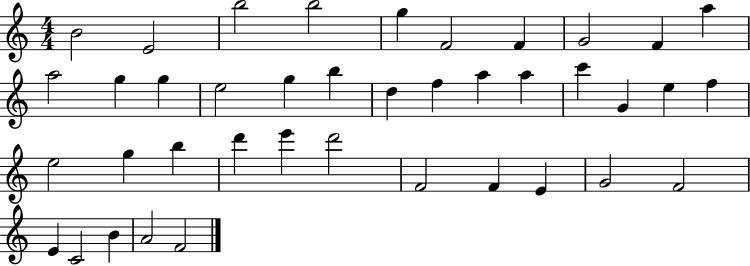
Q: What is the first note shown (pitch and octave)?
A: B4